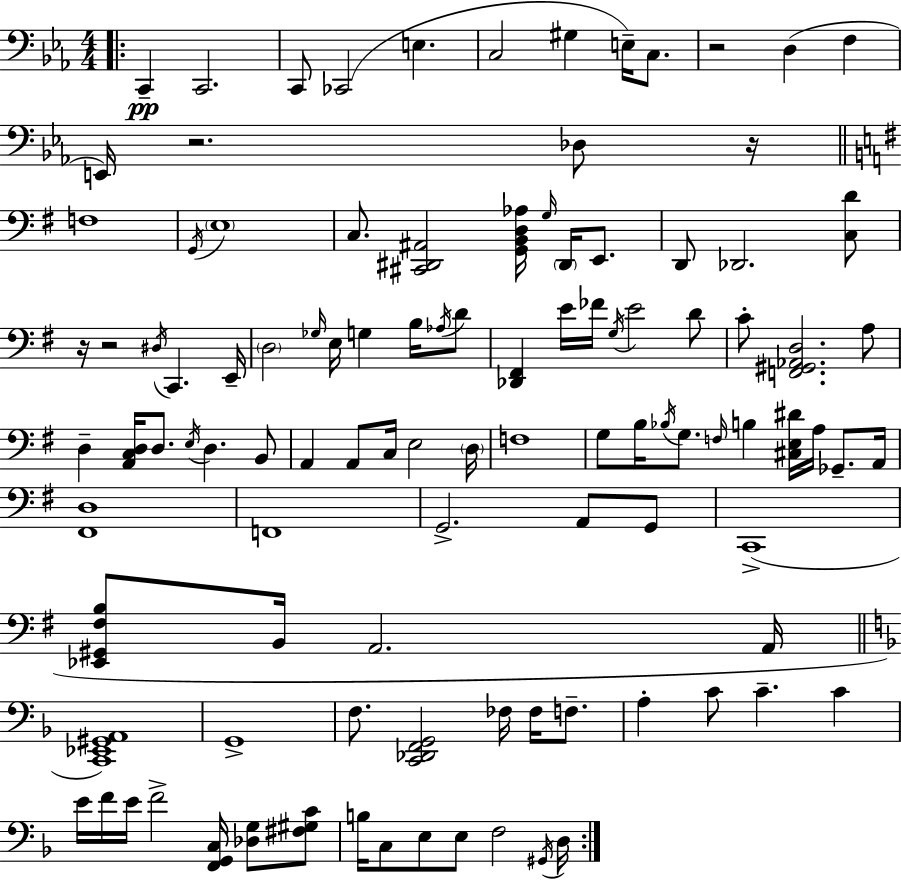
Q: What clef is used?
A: bass